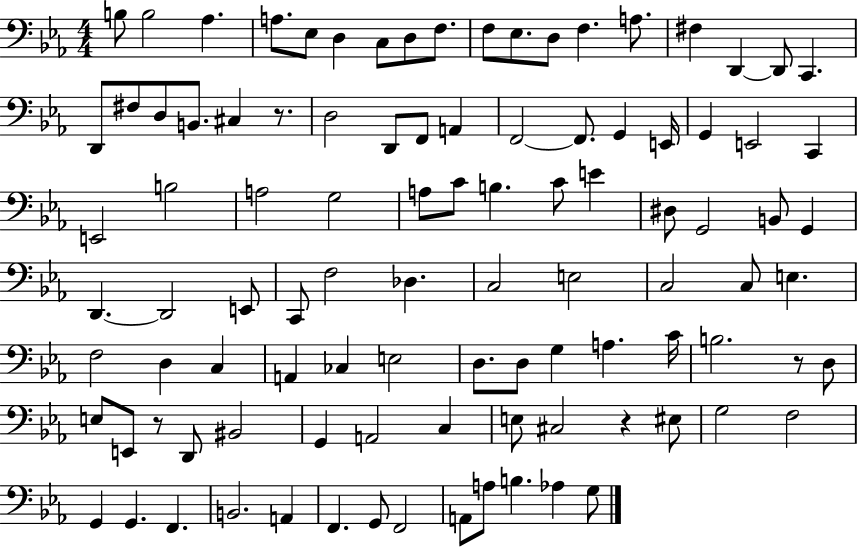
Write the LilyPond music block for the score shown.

{
  \clef bass
  \numericTimeSignature
  \time 4/4
  \key ees \major
  b8 b2 aes4. | a8. ees8 d4 c8 d8 f8. | f8 ees8. d8 f4. a8. | fis4 d,4~ d,8 c,4. | \break d,8 fis8 d8 b,8. cis4 r8. | d2 d,8 f,8 a,4 | f,2~ f,8. g,4 e,16 | g,4 e,2 c,4 | \break e,2 b2 | a2 g2 | a8 c'8 b4. c'8 e'4 | dis8 g,2 b,8 g,4 | \break d,4.~ d,2 e,8 | c,8 f2 des4. | c2 e2 | c2 c8 e4. | \break f2 d4 c4 | a,4 ces4 e2 | d8. d8 g4 a4. c'16 | b2. r8 d8 | \break e8 e,8 r8 d,8 bis,2 | g,4 a,2 c4 | e8 cis2 r4 eis8 | g2 f2 | \break g,4 g,4. f,4. | b,2. a,4 | f,4. g,8 f,2 | a,8 a8 b4. aes4 g8 | \break \bar "|."
}